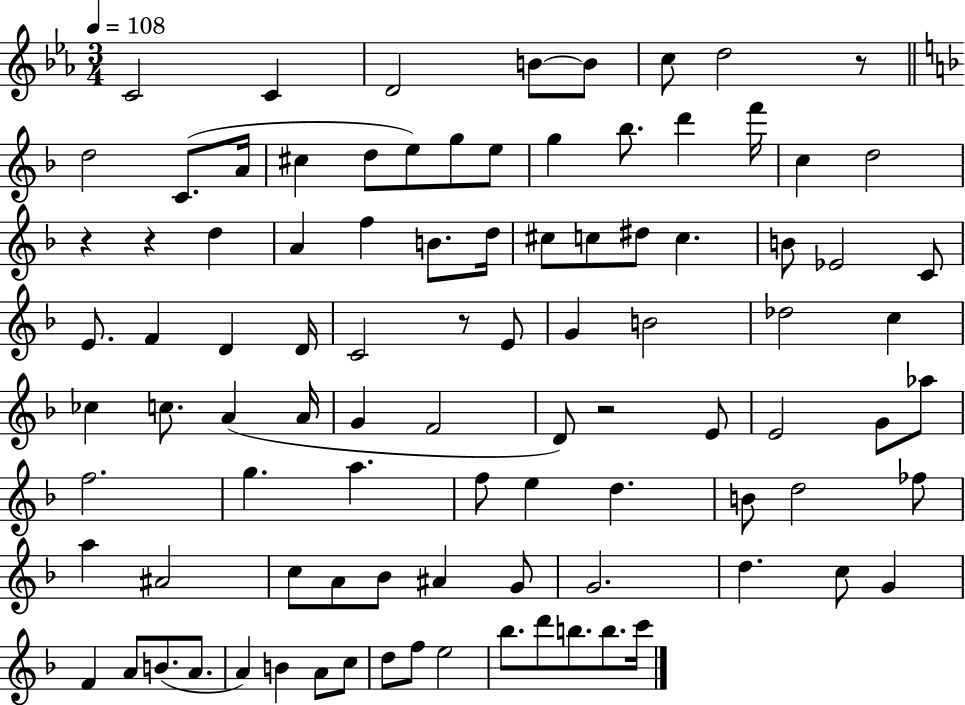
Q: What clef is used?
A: treble